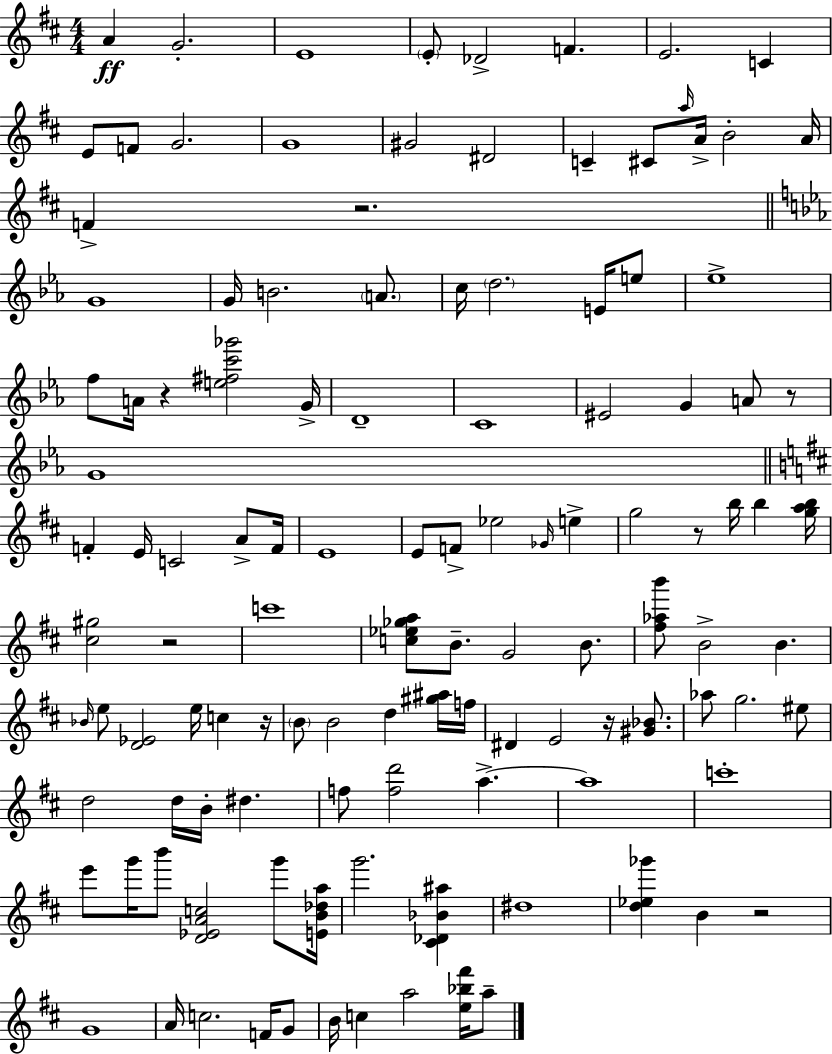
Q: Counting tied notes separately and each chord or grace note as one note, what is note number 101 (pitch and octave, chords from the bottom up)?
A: G4